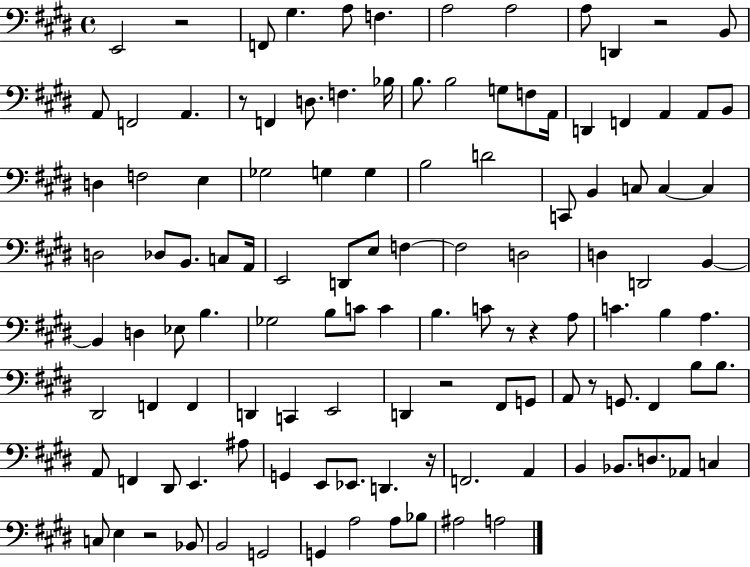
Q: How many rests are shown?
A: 9